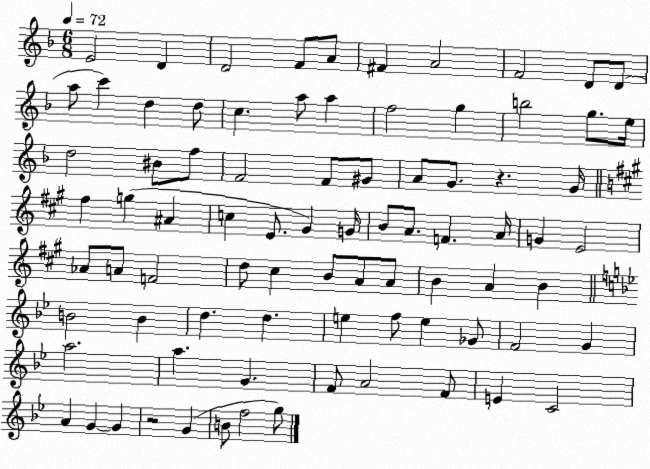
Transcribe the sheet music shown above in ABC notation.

X:1
T:
M:6/8
L:1/8
Q:1/4=72
K:F
E4 D2 | D4 F A | ^F2 A4 | F4 D (D |
a c'2) d2 d | c3 a a2 | f4 g2 | =b4 g3/2 e/2 |
d4 ^B f | F4 F ^G | A G3/2 z3 G/2 ||
K:A
f2 (=g2 ^A2 | =c2 E3/2 G2) =G/2 | B A3/2 =F3 A/2 | =G2 E4 |
_A =A =F4 | d c2 B A A | B2 A2 B2 ||
K:Bb
=B4 =B2 | d3 d3 | =e2 f =e2 _G | F4 G2 |
a6 | a3 G3 | F A4 F | =E2 C4 |
A2 G2- G2 | z4 (G2 | =B f4 g) |]